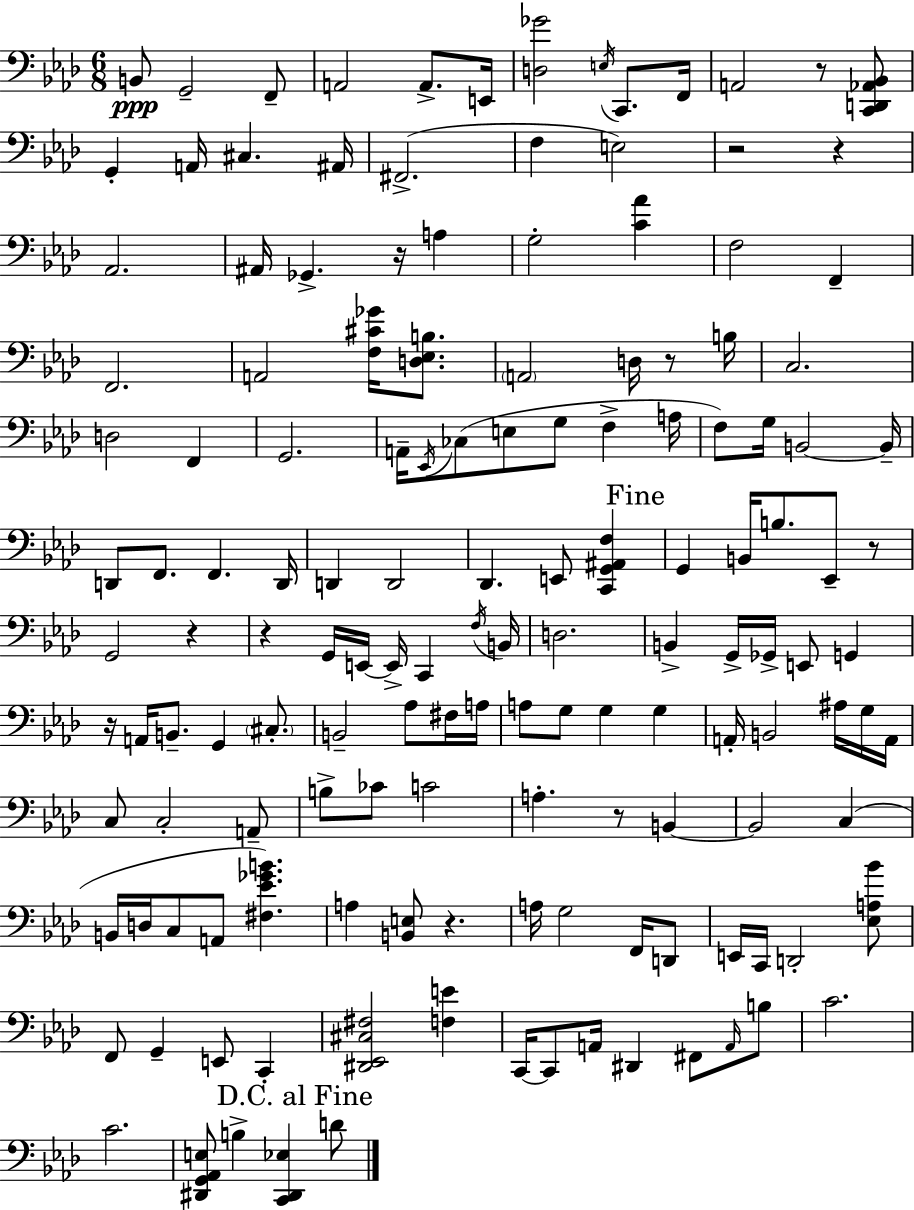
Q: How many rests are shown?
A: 11